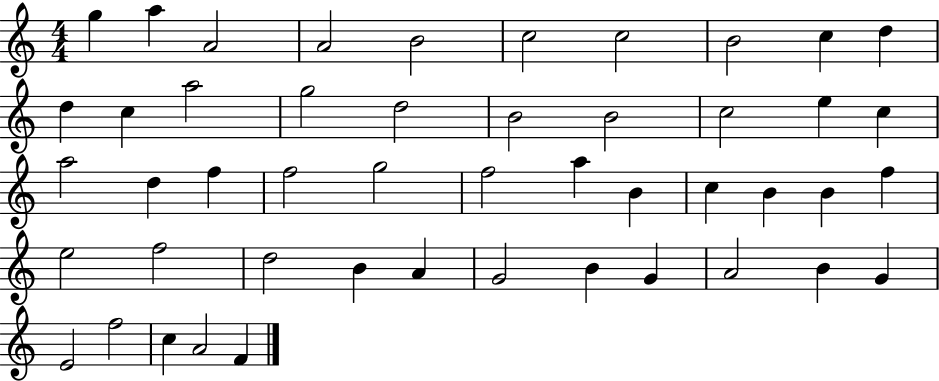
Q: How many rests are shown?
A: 0